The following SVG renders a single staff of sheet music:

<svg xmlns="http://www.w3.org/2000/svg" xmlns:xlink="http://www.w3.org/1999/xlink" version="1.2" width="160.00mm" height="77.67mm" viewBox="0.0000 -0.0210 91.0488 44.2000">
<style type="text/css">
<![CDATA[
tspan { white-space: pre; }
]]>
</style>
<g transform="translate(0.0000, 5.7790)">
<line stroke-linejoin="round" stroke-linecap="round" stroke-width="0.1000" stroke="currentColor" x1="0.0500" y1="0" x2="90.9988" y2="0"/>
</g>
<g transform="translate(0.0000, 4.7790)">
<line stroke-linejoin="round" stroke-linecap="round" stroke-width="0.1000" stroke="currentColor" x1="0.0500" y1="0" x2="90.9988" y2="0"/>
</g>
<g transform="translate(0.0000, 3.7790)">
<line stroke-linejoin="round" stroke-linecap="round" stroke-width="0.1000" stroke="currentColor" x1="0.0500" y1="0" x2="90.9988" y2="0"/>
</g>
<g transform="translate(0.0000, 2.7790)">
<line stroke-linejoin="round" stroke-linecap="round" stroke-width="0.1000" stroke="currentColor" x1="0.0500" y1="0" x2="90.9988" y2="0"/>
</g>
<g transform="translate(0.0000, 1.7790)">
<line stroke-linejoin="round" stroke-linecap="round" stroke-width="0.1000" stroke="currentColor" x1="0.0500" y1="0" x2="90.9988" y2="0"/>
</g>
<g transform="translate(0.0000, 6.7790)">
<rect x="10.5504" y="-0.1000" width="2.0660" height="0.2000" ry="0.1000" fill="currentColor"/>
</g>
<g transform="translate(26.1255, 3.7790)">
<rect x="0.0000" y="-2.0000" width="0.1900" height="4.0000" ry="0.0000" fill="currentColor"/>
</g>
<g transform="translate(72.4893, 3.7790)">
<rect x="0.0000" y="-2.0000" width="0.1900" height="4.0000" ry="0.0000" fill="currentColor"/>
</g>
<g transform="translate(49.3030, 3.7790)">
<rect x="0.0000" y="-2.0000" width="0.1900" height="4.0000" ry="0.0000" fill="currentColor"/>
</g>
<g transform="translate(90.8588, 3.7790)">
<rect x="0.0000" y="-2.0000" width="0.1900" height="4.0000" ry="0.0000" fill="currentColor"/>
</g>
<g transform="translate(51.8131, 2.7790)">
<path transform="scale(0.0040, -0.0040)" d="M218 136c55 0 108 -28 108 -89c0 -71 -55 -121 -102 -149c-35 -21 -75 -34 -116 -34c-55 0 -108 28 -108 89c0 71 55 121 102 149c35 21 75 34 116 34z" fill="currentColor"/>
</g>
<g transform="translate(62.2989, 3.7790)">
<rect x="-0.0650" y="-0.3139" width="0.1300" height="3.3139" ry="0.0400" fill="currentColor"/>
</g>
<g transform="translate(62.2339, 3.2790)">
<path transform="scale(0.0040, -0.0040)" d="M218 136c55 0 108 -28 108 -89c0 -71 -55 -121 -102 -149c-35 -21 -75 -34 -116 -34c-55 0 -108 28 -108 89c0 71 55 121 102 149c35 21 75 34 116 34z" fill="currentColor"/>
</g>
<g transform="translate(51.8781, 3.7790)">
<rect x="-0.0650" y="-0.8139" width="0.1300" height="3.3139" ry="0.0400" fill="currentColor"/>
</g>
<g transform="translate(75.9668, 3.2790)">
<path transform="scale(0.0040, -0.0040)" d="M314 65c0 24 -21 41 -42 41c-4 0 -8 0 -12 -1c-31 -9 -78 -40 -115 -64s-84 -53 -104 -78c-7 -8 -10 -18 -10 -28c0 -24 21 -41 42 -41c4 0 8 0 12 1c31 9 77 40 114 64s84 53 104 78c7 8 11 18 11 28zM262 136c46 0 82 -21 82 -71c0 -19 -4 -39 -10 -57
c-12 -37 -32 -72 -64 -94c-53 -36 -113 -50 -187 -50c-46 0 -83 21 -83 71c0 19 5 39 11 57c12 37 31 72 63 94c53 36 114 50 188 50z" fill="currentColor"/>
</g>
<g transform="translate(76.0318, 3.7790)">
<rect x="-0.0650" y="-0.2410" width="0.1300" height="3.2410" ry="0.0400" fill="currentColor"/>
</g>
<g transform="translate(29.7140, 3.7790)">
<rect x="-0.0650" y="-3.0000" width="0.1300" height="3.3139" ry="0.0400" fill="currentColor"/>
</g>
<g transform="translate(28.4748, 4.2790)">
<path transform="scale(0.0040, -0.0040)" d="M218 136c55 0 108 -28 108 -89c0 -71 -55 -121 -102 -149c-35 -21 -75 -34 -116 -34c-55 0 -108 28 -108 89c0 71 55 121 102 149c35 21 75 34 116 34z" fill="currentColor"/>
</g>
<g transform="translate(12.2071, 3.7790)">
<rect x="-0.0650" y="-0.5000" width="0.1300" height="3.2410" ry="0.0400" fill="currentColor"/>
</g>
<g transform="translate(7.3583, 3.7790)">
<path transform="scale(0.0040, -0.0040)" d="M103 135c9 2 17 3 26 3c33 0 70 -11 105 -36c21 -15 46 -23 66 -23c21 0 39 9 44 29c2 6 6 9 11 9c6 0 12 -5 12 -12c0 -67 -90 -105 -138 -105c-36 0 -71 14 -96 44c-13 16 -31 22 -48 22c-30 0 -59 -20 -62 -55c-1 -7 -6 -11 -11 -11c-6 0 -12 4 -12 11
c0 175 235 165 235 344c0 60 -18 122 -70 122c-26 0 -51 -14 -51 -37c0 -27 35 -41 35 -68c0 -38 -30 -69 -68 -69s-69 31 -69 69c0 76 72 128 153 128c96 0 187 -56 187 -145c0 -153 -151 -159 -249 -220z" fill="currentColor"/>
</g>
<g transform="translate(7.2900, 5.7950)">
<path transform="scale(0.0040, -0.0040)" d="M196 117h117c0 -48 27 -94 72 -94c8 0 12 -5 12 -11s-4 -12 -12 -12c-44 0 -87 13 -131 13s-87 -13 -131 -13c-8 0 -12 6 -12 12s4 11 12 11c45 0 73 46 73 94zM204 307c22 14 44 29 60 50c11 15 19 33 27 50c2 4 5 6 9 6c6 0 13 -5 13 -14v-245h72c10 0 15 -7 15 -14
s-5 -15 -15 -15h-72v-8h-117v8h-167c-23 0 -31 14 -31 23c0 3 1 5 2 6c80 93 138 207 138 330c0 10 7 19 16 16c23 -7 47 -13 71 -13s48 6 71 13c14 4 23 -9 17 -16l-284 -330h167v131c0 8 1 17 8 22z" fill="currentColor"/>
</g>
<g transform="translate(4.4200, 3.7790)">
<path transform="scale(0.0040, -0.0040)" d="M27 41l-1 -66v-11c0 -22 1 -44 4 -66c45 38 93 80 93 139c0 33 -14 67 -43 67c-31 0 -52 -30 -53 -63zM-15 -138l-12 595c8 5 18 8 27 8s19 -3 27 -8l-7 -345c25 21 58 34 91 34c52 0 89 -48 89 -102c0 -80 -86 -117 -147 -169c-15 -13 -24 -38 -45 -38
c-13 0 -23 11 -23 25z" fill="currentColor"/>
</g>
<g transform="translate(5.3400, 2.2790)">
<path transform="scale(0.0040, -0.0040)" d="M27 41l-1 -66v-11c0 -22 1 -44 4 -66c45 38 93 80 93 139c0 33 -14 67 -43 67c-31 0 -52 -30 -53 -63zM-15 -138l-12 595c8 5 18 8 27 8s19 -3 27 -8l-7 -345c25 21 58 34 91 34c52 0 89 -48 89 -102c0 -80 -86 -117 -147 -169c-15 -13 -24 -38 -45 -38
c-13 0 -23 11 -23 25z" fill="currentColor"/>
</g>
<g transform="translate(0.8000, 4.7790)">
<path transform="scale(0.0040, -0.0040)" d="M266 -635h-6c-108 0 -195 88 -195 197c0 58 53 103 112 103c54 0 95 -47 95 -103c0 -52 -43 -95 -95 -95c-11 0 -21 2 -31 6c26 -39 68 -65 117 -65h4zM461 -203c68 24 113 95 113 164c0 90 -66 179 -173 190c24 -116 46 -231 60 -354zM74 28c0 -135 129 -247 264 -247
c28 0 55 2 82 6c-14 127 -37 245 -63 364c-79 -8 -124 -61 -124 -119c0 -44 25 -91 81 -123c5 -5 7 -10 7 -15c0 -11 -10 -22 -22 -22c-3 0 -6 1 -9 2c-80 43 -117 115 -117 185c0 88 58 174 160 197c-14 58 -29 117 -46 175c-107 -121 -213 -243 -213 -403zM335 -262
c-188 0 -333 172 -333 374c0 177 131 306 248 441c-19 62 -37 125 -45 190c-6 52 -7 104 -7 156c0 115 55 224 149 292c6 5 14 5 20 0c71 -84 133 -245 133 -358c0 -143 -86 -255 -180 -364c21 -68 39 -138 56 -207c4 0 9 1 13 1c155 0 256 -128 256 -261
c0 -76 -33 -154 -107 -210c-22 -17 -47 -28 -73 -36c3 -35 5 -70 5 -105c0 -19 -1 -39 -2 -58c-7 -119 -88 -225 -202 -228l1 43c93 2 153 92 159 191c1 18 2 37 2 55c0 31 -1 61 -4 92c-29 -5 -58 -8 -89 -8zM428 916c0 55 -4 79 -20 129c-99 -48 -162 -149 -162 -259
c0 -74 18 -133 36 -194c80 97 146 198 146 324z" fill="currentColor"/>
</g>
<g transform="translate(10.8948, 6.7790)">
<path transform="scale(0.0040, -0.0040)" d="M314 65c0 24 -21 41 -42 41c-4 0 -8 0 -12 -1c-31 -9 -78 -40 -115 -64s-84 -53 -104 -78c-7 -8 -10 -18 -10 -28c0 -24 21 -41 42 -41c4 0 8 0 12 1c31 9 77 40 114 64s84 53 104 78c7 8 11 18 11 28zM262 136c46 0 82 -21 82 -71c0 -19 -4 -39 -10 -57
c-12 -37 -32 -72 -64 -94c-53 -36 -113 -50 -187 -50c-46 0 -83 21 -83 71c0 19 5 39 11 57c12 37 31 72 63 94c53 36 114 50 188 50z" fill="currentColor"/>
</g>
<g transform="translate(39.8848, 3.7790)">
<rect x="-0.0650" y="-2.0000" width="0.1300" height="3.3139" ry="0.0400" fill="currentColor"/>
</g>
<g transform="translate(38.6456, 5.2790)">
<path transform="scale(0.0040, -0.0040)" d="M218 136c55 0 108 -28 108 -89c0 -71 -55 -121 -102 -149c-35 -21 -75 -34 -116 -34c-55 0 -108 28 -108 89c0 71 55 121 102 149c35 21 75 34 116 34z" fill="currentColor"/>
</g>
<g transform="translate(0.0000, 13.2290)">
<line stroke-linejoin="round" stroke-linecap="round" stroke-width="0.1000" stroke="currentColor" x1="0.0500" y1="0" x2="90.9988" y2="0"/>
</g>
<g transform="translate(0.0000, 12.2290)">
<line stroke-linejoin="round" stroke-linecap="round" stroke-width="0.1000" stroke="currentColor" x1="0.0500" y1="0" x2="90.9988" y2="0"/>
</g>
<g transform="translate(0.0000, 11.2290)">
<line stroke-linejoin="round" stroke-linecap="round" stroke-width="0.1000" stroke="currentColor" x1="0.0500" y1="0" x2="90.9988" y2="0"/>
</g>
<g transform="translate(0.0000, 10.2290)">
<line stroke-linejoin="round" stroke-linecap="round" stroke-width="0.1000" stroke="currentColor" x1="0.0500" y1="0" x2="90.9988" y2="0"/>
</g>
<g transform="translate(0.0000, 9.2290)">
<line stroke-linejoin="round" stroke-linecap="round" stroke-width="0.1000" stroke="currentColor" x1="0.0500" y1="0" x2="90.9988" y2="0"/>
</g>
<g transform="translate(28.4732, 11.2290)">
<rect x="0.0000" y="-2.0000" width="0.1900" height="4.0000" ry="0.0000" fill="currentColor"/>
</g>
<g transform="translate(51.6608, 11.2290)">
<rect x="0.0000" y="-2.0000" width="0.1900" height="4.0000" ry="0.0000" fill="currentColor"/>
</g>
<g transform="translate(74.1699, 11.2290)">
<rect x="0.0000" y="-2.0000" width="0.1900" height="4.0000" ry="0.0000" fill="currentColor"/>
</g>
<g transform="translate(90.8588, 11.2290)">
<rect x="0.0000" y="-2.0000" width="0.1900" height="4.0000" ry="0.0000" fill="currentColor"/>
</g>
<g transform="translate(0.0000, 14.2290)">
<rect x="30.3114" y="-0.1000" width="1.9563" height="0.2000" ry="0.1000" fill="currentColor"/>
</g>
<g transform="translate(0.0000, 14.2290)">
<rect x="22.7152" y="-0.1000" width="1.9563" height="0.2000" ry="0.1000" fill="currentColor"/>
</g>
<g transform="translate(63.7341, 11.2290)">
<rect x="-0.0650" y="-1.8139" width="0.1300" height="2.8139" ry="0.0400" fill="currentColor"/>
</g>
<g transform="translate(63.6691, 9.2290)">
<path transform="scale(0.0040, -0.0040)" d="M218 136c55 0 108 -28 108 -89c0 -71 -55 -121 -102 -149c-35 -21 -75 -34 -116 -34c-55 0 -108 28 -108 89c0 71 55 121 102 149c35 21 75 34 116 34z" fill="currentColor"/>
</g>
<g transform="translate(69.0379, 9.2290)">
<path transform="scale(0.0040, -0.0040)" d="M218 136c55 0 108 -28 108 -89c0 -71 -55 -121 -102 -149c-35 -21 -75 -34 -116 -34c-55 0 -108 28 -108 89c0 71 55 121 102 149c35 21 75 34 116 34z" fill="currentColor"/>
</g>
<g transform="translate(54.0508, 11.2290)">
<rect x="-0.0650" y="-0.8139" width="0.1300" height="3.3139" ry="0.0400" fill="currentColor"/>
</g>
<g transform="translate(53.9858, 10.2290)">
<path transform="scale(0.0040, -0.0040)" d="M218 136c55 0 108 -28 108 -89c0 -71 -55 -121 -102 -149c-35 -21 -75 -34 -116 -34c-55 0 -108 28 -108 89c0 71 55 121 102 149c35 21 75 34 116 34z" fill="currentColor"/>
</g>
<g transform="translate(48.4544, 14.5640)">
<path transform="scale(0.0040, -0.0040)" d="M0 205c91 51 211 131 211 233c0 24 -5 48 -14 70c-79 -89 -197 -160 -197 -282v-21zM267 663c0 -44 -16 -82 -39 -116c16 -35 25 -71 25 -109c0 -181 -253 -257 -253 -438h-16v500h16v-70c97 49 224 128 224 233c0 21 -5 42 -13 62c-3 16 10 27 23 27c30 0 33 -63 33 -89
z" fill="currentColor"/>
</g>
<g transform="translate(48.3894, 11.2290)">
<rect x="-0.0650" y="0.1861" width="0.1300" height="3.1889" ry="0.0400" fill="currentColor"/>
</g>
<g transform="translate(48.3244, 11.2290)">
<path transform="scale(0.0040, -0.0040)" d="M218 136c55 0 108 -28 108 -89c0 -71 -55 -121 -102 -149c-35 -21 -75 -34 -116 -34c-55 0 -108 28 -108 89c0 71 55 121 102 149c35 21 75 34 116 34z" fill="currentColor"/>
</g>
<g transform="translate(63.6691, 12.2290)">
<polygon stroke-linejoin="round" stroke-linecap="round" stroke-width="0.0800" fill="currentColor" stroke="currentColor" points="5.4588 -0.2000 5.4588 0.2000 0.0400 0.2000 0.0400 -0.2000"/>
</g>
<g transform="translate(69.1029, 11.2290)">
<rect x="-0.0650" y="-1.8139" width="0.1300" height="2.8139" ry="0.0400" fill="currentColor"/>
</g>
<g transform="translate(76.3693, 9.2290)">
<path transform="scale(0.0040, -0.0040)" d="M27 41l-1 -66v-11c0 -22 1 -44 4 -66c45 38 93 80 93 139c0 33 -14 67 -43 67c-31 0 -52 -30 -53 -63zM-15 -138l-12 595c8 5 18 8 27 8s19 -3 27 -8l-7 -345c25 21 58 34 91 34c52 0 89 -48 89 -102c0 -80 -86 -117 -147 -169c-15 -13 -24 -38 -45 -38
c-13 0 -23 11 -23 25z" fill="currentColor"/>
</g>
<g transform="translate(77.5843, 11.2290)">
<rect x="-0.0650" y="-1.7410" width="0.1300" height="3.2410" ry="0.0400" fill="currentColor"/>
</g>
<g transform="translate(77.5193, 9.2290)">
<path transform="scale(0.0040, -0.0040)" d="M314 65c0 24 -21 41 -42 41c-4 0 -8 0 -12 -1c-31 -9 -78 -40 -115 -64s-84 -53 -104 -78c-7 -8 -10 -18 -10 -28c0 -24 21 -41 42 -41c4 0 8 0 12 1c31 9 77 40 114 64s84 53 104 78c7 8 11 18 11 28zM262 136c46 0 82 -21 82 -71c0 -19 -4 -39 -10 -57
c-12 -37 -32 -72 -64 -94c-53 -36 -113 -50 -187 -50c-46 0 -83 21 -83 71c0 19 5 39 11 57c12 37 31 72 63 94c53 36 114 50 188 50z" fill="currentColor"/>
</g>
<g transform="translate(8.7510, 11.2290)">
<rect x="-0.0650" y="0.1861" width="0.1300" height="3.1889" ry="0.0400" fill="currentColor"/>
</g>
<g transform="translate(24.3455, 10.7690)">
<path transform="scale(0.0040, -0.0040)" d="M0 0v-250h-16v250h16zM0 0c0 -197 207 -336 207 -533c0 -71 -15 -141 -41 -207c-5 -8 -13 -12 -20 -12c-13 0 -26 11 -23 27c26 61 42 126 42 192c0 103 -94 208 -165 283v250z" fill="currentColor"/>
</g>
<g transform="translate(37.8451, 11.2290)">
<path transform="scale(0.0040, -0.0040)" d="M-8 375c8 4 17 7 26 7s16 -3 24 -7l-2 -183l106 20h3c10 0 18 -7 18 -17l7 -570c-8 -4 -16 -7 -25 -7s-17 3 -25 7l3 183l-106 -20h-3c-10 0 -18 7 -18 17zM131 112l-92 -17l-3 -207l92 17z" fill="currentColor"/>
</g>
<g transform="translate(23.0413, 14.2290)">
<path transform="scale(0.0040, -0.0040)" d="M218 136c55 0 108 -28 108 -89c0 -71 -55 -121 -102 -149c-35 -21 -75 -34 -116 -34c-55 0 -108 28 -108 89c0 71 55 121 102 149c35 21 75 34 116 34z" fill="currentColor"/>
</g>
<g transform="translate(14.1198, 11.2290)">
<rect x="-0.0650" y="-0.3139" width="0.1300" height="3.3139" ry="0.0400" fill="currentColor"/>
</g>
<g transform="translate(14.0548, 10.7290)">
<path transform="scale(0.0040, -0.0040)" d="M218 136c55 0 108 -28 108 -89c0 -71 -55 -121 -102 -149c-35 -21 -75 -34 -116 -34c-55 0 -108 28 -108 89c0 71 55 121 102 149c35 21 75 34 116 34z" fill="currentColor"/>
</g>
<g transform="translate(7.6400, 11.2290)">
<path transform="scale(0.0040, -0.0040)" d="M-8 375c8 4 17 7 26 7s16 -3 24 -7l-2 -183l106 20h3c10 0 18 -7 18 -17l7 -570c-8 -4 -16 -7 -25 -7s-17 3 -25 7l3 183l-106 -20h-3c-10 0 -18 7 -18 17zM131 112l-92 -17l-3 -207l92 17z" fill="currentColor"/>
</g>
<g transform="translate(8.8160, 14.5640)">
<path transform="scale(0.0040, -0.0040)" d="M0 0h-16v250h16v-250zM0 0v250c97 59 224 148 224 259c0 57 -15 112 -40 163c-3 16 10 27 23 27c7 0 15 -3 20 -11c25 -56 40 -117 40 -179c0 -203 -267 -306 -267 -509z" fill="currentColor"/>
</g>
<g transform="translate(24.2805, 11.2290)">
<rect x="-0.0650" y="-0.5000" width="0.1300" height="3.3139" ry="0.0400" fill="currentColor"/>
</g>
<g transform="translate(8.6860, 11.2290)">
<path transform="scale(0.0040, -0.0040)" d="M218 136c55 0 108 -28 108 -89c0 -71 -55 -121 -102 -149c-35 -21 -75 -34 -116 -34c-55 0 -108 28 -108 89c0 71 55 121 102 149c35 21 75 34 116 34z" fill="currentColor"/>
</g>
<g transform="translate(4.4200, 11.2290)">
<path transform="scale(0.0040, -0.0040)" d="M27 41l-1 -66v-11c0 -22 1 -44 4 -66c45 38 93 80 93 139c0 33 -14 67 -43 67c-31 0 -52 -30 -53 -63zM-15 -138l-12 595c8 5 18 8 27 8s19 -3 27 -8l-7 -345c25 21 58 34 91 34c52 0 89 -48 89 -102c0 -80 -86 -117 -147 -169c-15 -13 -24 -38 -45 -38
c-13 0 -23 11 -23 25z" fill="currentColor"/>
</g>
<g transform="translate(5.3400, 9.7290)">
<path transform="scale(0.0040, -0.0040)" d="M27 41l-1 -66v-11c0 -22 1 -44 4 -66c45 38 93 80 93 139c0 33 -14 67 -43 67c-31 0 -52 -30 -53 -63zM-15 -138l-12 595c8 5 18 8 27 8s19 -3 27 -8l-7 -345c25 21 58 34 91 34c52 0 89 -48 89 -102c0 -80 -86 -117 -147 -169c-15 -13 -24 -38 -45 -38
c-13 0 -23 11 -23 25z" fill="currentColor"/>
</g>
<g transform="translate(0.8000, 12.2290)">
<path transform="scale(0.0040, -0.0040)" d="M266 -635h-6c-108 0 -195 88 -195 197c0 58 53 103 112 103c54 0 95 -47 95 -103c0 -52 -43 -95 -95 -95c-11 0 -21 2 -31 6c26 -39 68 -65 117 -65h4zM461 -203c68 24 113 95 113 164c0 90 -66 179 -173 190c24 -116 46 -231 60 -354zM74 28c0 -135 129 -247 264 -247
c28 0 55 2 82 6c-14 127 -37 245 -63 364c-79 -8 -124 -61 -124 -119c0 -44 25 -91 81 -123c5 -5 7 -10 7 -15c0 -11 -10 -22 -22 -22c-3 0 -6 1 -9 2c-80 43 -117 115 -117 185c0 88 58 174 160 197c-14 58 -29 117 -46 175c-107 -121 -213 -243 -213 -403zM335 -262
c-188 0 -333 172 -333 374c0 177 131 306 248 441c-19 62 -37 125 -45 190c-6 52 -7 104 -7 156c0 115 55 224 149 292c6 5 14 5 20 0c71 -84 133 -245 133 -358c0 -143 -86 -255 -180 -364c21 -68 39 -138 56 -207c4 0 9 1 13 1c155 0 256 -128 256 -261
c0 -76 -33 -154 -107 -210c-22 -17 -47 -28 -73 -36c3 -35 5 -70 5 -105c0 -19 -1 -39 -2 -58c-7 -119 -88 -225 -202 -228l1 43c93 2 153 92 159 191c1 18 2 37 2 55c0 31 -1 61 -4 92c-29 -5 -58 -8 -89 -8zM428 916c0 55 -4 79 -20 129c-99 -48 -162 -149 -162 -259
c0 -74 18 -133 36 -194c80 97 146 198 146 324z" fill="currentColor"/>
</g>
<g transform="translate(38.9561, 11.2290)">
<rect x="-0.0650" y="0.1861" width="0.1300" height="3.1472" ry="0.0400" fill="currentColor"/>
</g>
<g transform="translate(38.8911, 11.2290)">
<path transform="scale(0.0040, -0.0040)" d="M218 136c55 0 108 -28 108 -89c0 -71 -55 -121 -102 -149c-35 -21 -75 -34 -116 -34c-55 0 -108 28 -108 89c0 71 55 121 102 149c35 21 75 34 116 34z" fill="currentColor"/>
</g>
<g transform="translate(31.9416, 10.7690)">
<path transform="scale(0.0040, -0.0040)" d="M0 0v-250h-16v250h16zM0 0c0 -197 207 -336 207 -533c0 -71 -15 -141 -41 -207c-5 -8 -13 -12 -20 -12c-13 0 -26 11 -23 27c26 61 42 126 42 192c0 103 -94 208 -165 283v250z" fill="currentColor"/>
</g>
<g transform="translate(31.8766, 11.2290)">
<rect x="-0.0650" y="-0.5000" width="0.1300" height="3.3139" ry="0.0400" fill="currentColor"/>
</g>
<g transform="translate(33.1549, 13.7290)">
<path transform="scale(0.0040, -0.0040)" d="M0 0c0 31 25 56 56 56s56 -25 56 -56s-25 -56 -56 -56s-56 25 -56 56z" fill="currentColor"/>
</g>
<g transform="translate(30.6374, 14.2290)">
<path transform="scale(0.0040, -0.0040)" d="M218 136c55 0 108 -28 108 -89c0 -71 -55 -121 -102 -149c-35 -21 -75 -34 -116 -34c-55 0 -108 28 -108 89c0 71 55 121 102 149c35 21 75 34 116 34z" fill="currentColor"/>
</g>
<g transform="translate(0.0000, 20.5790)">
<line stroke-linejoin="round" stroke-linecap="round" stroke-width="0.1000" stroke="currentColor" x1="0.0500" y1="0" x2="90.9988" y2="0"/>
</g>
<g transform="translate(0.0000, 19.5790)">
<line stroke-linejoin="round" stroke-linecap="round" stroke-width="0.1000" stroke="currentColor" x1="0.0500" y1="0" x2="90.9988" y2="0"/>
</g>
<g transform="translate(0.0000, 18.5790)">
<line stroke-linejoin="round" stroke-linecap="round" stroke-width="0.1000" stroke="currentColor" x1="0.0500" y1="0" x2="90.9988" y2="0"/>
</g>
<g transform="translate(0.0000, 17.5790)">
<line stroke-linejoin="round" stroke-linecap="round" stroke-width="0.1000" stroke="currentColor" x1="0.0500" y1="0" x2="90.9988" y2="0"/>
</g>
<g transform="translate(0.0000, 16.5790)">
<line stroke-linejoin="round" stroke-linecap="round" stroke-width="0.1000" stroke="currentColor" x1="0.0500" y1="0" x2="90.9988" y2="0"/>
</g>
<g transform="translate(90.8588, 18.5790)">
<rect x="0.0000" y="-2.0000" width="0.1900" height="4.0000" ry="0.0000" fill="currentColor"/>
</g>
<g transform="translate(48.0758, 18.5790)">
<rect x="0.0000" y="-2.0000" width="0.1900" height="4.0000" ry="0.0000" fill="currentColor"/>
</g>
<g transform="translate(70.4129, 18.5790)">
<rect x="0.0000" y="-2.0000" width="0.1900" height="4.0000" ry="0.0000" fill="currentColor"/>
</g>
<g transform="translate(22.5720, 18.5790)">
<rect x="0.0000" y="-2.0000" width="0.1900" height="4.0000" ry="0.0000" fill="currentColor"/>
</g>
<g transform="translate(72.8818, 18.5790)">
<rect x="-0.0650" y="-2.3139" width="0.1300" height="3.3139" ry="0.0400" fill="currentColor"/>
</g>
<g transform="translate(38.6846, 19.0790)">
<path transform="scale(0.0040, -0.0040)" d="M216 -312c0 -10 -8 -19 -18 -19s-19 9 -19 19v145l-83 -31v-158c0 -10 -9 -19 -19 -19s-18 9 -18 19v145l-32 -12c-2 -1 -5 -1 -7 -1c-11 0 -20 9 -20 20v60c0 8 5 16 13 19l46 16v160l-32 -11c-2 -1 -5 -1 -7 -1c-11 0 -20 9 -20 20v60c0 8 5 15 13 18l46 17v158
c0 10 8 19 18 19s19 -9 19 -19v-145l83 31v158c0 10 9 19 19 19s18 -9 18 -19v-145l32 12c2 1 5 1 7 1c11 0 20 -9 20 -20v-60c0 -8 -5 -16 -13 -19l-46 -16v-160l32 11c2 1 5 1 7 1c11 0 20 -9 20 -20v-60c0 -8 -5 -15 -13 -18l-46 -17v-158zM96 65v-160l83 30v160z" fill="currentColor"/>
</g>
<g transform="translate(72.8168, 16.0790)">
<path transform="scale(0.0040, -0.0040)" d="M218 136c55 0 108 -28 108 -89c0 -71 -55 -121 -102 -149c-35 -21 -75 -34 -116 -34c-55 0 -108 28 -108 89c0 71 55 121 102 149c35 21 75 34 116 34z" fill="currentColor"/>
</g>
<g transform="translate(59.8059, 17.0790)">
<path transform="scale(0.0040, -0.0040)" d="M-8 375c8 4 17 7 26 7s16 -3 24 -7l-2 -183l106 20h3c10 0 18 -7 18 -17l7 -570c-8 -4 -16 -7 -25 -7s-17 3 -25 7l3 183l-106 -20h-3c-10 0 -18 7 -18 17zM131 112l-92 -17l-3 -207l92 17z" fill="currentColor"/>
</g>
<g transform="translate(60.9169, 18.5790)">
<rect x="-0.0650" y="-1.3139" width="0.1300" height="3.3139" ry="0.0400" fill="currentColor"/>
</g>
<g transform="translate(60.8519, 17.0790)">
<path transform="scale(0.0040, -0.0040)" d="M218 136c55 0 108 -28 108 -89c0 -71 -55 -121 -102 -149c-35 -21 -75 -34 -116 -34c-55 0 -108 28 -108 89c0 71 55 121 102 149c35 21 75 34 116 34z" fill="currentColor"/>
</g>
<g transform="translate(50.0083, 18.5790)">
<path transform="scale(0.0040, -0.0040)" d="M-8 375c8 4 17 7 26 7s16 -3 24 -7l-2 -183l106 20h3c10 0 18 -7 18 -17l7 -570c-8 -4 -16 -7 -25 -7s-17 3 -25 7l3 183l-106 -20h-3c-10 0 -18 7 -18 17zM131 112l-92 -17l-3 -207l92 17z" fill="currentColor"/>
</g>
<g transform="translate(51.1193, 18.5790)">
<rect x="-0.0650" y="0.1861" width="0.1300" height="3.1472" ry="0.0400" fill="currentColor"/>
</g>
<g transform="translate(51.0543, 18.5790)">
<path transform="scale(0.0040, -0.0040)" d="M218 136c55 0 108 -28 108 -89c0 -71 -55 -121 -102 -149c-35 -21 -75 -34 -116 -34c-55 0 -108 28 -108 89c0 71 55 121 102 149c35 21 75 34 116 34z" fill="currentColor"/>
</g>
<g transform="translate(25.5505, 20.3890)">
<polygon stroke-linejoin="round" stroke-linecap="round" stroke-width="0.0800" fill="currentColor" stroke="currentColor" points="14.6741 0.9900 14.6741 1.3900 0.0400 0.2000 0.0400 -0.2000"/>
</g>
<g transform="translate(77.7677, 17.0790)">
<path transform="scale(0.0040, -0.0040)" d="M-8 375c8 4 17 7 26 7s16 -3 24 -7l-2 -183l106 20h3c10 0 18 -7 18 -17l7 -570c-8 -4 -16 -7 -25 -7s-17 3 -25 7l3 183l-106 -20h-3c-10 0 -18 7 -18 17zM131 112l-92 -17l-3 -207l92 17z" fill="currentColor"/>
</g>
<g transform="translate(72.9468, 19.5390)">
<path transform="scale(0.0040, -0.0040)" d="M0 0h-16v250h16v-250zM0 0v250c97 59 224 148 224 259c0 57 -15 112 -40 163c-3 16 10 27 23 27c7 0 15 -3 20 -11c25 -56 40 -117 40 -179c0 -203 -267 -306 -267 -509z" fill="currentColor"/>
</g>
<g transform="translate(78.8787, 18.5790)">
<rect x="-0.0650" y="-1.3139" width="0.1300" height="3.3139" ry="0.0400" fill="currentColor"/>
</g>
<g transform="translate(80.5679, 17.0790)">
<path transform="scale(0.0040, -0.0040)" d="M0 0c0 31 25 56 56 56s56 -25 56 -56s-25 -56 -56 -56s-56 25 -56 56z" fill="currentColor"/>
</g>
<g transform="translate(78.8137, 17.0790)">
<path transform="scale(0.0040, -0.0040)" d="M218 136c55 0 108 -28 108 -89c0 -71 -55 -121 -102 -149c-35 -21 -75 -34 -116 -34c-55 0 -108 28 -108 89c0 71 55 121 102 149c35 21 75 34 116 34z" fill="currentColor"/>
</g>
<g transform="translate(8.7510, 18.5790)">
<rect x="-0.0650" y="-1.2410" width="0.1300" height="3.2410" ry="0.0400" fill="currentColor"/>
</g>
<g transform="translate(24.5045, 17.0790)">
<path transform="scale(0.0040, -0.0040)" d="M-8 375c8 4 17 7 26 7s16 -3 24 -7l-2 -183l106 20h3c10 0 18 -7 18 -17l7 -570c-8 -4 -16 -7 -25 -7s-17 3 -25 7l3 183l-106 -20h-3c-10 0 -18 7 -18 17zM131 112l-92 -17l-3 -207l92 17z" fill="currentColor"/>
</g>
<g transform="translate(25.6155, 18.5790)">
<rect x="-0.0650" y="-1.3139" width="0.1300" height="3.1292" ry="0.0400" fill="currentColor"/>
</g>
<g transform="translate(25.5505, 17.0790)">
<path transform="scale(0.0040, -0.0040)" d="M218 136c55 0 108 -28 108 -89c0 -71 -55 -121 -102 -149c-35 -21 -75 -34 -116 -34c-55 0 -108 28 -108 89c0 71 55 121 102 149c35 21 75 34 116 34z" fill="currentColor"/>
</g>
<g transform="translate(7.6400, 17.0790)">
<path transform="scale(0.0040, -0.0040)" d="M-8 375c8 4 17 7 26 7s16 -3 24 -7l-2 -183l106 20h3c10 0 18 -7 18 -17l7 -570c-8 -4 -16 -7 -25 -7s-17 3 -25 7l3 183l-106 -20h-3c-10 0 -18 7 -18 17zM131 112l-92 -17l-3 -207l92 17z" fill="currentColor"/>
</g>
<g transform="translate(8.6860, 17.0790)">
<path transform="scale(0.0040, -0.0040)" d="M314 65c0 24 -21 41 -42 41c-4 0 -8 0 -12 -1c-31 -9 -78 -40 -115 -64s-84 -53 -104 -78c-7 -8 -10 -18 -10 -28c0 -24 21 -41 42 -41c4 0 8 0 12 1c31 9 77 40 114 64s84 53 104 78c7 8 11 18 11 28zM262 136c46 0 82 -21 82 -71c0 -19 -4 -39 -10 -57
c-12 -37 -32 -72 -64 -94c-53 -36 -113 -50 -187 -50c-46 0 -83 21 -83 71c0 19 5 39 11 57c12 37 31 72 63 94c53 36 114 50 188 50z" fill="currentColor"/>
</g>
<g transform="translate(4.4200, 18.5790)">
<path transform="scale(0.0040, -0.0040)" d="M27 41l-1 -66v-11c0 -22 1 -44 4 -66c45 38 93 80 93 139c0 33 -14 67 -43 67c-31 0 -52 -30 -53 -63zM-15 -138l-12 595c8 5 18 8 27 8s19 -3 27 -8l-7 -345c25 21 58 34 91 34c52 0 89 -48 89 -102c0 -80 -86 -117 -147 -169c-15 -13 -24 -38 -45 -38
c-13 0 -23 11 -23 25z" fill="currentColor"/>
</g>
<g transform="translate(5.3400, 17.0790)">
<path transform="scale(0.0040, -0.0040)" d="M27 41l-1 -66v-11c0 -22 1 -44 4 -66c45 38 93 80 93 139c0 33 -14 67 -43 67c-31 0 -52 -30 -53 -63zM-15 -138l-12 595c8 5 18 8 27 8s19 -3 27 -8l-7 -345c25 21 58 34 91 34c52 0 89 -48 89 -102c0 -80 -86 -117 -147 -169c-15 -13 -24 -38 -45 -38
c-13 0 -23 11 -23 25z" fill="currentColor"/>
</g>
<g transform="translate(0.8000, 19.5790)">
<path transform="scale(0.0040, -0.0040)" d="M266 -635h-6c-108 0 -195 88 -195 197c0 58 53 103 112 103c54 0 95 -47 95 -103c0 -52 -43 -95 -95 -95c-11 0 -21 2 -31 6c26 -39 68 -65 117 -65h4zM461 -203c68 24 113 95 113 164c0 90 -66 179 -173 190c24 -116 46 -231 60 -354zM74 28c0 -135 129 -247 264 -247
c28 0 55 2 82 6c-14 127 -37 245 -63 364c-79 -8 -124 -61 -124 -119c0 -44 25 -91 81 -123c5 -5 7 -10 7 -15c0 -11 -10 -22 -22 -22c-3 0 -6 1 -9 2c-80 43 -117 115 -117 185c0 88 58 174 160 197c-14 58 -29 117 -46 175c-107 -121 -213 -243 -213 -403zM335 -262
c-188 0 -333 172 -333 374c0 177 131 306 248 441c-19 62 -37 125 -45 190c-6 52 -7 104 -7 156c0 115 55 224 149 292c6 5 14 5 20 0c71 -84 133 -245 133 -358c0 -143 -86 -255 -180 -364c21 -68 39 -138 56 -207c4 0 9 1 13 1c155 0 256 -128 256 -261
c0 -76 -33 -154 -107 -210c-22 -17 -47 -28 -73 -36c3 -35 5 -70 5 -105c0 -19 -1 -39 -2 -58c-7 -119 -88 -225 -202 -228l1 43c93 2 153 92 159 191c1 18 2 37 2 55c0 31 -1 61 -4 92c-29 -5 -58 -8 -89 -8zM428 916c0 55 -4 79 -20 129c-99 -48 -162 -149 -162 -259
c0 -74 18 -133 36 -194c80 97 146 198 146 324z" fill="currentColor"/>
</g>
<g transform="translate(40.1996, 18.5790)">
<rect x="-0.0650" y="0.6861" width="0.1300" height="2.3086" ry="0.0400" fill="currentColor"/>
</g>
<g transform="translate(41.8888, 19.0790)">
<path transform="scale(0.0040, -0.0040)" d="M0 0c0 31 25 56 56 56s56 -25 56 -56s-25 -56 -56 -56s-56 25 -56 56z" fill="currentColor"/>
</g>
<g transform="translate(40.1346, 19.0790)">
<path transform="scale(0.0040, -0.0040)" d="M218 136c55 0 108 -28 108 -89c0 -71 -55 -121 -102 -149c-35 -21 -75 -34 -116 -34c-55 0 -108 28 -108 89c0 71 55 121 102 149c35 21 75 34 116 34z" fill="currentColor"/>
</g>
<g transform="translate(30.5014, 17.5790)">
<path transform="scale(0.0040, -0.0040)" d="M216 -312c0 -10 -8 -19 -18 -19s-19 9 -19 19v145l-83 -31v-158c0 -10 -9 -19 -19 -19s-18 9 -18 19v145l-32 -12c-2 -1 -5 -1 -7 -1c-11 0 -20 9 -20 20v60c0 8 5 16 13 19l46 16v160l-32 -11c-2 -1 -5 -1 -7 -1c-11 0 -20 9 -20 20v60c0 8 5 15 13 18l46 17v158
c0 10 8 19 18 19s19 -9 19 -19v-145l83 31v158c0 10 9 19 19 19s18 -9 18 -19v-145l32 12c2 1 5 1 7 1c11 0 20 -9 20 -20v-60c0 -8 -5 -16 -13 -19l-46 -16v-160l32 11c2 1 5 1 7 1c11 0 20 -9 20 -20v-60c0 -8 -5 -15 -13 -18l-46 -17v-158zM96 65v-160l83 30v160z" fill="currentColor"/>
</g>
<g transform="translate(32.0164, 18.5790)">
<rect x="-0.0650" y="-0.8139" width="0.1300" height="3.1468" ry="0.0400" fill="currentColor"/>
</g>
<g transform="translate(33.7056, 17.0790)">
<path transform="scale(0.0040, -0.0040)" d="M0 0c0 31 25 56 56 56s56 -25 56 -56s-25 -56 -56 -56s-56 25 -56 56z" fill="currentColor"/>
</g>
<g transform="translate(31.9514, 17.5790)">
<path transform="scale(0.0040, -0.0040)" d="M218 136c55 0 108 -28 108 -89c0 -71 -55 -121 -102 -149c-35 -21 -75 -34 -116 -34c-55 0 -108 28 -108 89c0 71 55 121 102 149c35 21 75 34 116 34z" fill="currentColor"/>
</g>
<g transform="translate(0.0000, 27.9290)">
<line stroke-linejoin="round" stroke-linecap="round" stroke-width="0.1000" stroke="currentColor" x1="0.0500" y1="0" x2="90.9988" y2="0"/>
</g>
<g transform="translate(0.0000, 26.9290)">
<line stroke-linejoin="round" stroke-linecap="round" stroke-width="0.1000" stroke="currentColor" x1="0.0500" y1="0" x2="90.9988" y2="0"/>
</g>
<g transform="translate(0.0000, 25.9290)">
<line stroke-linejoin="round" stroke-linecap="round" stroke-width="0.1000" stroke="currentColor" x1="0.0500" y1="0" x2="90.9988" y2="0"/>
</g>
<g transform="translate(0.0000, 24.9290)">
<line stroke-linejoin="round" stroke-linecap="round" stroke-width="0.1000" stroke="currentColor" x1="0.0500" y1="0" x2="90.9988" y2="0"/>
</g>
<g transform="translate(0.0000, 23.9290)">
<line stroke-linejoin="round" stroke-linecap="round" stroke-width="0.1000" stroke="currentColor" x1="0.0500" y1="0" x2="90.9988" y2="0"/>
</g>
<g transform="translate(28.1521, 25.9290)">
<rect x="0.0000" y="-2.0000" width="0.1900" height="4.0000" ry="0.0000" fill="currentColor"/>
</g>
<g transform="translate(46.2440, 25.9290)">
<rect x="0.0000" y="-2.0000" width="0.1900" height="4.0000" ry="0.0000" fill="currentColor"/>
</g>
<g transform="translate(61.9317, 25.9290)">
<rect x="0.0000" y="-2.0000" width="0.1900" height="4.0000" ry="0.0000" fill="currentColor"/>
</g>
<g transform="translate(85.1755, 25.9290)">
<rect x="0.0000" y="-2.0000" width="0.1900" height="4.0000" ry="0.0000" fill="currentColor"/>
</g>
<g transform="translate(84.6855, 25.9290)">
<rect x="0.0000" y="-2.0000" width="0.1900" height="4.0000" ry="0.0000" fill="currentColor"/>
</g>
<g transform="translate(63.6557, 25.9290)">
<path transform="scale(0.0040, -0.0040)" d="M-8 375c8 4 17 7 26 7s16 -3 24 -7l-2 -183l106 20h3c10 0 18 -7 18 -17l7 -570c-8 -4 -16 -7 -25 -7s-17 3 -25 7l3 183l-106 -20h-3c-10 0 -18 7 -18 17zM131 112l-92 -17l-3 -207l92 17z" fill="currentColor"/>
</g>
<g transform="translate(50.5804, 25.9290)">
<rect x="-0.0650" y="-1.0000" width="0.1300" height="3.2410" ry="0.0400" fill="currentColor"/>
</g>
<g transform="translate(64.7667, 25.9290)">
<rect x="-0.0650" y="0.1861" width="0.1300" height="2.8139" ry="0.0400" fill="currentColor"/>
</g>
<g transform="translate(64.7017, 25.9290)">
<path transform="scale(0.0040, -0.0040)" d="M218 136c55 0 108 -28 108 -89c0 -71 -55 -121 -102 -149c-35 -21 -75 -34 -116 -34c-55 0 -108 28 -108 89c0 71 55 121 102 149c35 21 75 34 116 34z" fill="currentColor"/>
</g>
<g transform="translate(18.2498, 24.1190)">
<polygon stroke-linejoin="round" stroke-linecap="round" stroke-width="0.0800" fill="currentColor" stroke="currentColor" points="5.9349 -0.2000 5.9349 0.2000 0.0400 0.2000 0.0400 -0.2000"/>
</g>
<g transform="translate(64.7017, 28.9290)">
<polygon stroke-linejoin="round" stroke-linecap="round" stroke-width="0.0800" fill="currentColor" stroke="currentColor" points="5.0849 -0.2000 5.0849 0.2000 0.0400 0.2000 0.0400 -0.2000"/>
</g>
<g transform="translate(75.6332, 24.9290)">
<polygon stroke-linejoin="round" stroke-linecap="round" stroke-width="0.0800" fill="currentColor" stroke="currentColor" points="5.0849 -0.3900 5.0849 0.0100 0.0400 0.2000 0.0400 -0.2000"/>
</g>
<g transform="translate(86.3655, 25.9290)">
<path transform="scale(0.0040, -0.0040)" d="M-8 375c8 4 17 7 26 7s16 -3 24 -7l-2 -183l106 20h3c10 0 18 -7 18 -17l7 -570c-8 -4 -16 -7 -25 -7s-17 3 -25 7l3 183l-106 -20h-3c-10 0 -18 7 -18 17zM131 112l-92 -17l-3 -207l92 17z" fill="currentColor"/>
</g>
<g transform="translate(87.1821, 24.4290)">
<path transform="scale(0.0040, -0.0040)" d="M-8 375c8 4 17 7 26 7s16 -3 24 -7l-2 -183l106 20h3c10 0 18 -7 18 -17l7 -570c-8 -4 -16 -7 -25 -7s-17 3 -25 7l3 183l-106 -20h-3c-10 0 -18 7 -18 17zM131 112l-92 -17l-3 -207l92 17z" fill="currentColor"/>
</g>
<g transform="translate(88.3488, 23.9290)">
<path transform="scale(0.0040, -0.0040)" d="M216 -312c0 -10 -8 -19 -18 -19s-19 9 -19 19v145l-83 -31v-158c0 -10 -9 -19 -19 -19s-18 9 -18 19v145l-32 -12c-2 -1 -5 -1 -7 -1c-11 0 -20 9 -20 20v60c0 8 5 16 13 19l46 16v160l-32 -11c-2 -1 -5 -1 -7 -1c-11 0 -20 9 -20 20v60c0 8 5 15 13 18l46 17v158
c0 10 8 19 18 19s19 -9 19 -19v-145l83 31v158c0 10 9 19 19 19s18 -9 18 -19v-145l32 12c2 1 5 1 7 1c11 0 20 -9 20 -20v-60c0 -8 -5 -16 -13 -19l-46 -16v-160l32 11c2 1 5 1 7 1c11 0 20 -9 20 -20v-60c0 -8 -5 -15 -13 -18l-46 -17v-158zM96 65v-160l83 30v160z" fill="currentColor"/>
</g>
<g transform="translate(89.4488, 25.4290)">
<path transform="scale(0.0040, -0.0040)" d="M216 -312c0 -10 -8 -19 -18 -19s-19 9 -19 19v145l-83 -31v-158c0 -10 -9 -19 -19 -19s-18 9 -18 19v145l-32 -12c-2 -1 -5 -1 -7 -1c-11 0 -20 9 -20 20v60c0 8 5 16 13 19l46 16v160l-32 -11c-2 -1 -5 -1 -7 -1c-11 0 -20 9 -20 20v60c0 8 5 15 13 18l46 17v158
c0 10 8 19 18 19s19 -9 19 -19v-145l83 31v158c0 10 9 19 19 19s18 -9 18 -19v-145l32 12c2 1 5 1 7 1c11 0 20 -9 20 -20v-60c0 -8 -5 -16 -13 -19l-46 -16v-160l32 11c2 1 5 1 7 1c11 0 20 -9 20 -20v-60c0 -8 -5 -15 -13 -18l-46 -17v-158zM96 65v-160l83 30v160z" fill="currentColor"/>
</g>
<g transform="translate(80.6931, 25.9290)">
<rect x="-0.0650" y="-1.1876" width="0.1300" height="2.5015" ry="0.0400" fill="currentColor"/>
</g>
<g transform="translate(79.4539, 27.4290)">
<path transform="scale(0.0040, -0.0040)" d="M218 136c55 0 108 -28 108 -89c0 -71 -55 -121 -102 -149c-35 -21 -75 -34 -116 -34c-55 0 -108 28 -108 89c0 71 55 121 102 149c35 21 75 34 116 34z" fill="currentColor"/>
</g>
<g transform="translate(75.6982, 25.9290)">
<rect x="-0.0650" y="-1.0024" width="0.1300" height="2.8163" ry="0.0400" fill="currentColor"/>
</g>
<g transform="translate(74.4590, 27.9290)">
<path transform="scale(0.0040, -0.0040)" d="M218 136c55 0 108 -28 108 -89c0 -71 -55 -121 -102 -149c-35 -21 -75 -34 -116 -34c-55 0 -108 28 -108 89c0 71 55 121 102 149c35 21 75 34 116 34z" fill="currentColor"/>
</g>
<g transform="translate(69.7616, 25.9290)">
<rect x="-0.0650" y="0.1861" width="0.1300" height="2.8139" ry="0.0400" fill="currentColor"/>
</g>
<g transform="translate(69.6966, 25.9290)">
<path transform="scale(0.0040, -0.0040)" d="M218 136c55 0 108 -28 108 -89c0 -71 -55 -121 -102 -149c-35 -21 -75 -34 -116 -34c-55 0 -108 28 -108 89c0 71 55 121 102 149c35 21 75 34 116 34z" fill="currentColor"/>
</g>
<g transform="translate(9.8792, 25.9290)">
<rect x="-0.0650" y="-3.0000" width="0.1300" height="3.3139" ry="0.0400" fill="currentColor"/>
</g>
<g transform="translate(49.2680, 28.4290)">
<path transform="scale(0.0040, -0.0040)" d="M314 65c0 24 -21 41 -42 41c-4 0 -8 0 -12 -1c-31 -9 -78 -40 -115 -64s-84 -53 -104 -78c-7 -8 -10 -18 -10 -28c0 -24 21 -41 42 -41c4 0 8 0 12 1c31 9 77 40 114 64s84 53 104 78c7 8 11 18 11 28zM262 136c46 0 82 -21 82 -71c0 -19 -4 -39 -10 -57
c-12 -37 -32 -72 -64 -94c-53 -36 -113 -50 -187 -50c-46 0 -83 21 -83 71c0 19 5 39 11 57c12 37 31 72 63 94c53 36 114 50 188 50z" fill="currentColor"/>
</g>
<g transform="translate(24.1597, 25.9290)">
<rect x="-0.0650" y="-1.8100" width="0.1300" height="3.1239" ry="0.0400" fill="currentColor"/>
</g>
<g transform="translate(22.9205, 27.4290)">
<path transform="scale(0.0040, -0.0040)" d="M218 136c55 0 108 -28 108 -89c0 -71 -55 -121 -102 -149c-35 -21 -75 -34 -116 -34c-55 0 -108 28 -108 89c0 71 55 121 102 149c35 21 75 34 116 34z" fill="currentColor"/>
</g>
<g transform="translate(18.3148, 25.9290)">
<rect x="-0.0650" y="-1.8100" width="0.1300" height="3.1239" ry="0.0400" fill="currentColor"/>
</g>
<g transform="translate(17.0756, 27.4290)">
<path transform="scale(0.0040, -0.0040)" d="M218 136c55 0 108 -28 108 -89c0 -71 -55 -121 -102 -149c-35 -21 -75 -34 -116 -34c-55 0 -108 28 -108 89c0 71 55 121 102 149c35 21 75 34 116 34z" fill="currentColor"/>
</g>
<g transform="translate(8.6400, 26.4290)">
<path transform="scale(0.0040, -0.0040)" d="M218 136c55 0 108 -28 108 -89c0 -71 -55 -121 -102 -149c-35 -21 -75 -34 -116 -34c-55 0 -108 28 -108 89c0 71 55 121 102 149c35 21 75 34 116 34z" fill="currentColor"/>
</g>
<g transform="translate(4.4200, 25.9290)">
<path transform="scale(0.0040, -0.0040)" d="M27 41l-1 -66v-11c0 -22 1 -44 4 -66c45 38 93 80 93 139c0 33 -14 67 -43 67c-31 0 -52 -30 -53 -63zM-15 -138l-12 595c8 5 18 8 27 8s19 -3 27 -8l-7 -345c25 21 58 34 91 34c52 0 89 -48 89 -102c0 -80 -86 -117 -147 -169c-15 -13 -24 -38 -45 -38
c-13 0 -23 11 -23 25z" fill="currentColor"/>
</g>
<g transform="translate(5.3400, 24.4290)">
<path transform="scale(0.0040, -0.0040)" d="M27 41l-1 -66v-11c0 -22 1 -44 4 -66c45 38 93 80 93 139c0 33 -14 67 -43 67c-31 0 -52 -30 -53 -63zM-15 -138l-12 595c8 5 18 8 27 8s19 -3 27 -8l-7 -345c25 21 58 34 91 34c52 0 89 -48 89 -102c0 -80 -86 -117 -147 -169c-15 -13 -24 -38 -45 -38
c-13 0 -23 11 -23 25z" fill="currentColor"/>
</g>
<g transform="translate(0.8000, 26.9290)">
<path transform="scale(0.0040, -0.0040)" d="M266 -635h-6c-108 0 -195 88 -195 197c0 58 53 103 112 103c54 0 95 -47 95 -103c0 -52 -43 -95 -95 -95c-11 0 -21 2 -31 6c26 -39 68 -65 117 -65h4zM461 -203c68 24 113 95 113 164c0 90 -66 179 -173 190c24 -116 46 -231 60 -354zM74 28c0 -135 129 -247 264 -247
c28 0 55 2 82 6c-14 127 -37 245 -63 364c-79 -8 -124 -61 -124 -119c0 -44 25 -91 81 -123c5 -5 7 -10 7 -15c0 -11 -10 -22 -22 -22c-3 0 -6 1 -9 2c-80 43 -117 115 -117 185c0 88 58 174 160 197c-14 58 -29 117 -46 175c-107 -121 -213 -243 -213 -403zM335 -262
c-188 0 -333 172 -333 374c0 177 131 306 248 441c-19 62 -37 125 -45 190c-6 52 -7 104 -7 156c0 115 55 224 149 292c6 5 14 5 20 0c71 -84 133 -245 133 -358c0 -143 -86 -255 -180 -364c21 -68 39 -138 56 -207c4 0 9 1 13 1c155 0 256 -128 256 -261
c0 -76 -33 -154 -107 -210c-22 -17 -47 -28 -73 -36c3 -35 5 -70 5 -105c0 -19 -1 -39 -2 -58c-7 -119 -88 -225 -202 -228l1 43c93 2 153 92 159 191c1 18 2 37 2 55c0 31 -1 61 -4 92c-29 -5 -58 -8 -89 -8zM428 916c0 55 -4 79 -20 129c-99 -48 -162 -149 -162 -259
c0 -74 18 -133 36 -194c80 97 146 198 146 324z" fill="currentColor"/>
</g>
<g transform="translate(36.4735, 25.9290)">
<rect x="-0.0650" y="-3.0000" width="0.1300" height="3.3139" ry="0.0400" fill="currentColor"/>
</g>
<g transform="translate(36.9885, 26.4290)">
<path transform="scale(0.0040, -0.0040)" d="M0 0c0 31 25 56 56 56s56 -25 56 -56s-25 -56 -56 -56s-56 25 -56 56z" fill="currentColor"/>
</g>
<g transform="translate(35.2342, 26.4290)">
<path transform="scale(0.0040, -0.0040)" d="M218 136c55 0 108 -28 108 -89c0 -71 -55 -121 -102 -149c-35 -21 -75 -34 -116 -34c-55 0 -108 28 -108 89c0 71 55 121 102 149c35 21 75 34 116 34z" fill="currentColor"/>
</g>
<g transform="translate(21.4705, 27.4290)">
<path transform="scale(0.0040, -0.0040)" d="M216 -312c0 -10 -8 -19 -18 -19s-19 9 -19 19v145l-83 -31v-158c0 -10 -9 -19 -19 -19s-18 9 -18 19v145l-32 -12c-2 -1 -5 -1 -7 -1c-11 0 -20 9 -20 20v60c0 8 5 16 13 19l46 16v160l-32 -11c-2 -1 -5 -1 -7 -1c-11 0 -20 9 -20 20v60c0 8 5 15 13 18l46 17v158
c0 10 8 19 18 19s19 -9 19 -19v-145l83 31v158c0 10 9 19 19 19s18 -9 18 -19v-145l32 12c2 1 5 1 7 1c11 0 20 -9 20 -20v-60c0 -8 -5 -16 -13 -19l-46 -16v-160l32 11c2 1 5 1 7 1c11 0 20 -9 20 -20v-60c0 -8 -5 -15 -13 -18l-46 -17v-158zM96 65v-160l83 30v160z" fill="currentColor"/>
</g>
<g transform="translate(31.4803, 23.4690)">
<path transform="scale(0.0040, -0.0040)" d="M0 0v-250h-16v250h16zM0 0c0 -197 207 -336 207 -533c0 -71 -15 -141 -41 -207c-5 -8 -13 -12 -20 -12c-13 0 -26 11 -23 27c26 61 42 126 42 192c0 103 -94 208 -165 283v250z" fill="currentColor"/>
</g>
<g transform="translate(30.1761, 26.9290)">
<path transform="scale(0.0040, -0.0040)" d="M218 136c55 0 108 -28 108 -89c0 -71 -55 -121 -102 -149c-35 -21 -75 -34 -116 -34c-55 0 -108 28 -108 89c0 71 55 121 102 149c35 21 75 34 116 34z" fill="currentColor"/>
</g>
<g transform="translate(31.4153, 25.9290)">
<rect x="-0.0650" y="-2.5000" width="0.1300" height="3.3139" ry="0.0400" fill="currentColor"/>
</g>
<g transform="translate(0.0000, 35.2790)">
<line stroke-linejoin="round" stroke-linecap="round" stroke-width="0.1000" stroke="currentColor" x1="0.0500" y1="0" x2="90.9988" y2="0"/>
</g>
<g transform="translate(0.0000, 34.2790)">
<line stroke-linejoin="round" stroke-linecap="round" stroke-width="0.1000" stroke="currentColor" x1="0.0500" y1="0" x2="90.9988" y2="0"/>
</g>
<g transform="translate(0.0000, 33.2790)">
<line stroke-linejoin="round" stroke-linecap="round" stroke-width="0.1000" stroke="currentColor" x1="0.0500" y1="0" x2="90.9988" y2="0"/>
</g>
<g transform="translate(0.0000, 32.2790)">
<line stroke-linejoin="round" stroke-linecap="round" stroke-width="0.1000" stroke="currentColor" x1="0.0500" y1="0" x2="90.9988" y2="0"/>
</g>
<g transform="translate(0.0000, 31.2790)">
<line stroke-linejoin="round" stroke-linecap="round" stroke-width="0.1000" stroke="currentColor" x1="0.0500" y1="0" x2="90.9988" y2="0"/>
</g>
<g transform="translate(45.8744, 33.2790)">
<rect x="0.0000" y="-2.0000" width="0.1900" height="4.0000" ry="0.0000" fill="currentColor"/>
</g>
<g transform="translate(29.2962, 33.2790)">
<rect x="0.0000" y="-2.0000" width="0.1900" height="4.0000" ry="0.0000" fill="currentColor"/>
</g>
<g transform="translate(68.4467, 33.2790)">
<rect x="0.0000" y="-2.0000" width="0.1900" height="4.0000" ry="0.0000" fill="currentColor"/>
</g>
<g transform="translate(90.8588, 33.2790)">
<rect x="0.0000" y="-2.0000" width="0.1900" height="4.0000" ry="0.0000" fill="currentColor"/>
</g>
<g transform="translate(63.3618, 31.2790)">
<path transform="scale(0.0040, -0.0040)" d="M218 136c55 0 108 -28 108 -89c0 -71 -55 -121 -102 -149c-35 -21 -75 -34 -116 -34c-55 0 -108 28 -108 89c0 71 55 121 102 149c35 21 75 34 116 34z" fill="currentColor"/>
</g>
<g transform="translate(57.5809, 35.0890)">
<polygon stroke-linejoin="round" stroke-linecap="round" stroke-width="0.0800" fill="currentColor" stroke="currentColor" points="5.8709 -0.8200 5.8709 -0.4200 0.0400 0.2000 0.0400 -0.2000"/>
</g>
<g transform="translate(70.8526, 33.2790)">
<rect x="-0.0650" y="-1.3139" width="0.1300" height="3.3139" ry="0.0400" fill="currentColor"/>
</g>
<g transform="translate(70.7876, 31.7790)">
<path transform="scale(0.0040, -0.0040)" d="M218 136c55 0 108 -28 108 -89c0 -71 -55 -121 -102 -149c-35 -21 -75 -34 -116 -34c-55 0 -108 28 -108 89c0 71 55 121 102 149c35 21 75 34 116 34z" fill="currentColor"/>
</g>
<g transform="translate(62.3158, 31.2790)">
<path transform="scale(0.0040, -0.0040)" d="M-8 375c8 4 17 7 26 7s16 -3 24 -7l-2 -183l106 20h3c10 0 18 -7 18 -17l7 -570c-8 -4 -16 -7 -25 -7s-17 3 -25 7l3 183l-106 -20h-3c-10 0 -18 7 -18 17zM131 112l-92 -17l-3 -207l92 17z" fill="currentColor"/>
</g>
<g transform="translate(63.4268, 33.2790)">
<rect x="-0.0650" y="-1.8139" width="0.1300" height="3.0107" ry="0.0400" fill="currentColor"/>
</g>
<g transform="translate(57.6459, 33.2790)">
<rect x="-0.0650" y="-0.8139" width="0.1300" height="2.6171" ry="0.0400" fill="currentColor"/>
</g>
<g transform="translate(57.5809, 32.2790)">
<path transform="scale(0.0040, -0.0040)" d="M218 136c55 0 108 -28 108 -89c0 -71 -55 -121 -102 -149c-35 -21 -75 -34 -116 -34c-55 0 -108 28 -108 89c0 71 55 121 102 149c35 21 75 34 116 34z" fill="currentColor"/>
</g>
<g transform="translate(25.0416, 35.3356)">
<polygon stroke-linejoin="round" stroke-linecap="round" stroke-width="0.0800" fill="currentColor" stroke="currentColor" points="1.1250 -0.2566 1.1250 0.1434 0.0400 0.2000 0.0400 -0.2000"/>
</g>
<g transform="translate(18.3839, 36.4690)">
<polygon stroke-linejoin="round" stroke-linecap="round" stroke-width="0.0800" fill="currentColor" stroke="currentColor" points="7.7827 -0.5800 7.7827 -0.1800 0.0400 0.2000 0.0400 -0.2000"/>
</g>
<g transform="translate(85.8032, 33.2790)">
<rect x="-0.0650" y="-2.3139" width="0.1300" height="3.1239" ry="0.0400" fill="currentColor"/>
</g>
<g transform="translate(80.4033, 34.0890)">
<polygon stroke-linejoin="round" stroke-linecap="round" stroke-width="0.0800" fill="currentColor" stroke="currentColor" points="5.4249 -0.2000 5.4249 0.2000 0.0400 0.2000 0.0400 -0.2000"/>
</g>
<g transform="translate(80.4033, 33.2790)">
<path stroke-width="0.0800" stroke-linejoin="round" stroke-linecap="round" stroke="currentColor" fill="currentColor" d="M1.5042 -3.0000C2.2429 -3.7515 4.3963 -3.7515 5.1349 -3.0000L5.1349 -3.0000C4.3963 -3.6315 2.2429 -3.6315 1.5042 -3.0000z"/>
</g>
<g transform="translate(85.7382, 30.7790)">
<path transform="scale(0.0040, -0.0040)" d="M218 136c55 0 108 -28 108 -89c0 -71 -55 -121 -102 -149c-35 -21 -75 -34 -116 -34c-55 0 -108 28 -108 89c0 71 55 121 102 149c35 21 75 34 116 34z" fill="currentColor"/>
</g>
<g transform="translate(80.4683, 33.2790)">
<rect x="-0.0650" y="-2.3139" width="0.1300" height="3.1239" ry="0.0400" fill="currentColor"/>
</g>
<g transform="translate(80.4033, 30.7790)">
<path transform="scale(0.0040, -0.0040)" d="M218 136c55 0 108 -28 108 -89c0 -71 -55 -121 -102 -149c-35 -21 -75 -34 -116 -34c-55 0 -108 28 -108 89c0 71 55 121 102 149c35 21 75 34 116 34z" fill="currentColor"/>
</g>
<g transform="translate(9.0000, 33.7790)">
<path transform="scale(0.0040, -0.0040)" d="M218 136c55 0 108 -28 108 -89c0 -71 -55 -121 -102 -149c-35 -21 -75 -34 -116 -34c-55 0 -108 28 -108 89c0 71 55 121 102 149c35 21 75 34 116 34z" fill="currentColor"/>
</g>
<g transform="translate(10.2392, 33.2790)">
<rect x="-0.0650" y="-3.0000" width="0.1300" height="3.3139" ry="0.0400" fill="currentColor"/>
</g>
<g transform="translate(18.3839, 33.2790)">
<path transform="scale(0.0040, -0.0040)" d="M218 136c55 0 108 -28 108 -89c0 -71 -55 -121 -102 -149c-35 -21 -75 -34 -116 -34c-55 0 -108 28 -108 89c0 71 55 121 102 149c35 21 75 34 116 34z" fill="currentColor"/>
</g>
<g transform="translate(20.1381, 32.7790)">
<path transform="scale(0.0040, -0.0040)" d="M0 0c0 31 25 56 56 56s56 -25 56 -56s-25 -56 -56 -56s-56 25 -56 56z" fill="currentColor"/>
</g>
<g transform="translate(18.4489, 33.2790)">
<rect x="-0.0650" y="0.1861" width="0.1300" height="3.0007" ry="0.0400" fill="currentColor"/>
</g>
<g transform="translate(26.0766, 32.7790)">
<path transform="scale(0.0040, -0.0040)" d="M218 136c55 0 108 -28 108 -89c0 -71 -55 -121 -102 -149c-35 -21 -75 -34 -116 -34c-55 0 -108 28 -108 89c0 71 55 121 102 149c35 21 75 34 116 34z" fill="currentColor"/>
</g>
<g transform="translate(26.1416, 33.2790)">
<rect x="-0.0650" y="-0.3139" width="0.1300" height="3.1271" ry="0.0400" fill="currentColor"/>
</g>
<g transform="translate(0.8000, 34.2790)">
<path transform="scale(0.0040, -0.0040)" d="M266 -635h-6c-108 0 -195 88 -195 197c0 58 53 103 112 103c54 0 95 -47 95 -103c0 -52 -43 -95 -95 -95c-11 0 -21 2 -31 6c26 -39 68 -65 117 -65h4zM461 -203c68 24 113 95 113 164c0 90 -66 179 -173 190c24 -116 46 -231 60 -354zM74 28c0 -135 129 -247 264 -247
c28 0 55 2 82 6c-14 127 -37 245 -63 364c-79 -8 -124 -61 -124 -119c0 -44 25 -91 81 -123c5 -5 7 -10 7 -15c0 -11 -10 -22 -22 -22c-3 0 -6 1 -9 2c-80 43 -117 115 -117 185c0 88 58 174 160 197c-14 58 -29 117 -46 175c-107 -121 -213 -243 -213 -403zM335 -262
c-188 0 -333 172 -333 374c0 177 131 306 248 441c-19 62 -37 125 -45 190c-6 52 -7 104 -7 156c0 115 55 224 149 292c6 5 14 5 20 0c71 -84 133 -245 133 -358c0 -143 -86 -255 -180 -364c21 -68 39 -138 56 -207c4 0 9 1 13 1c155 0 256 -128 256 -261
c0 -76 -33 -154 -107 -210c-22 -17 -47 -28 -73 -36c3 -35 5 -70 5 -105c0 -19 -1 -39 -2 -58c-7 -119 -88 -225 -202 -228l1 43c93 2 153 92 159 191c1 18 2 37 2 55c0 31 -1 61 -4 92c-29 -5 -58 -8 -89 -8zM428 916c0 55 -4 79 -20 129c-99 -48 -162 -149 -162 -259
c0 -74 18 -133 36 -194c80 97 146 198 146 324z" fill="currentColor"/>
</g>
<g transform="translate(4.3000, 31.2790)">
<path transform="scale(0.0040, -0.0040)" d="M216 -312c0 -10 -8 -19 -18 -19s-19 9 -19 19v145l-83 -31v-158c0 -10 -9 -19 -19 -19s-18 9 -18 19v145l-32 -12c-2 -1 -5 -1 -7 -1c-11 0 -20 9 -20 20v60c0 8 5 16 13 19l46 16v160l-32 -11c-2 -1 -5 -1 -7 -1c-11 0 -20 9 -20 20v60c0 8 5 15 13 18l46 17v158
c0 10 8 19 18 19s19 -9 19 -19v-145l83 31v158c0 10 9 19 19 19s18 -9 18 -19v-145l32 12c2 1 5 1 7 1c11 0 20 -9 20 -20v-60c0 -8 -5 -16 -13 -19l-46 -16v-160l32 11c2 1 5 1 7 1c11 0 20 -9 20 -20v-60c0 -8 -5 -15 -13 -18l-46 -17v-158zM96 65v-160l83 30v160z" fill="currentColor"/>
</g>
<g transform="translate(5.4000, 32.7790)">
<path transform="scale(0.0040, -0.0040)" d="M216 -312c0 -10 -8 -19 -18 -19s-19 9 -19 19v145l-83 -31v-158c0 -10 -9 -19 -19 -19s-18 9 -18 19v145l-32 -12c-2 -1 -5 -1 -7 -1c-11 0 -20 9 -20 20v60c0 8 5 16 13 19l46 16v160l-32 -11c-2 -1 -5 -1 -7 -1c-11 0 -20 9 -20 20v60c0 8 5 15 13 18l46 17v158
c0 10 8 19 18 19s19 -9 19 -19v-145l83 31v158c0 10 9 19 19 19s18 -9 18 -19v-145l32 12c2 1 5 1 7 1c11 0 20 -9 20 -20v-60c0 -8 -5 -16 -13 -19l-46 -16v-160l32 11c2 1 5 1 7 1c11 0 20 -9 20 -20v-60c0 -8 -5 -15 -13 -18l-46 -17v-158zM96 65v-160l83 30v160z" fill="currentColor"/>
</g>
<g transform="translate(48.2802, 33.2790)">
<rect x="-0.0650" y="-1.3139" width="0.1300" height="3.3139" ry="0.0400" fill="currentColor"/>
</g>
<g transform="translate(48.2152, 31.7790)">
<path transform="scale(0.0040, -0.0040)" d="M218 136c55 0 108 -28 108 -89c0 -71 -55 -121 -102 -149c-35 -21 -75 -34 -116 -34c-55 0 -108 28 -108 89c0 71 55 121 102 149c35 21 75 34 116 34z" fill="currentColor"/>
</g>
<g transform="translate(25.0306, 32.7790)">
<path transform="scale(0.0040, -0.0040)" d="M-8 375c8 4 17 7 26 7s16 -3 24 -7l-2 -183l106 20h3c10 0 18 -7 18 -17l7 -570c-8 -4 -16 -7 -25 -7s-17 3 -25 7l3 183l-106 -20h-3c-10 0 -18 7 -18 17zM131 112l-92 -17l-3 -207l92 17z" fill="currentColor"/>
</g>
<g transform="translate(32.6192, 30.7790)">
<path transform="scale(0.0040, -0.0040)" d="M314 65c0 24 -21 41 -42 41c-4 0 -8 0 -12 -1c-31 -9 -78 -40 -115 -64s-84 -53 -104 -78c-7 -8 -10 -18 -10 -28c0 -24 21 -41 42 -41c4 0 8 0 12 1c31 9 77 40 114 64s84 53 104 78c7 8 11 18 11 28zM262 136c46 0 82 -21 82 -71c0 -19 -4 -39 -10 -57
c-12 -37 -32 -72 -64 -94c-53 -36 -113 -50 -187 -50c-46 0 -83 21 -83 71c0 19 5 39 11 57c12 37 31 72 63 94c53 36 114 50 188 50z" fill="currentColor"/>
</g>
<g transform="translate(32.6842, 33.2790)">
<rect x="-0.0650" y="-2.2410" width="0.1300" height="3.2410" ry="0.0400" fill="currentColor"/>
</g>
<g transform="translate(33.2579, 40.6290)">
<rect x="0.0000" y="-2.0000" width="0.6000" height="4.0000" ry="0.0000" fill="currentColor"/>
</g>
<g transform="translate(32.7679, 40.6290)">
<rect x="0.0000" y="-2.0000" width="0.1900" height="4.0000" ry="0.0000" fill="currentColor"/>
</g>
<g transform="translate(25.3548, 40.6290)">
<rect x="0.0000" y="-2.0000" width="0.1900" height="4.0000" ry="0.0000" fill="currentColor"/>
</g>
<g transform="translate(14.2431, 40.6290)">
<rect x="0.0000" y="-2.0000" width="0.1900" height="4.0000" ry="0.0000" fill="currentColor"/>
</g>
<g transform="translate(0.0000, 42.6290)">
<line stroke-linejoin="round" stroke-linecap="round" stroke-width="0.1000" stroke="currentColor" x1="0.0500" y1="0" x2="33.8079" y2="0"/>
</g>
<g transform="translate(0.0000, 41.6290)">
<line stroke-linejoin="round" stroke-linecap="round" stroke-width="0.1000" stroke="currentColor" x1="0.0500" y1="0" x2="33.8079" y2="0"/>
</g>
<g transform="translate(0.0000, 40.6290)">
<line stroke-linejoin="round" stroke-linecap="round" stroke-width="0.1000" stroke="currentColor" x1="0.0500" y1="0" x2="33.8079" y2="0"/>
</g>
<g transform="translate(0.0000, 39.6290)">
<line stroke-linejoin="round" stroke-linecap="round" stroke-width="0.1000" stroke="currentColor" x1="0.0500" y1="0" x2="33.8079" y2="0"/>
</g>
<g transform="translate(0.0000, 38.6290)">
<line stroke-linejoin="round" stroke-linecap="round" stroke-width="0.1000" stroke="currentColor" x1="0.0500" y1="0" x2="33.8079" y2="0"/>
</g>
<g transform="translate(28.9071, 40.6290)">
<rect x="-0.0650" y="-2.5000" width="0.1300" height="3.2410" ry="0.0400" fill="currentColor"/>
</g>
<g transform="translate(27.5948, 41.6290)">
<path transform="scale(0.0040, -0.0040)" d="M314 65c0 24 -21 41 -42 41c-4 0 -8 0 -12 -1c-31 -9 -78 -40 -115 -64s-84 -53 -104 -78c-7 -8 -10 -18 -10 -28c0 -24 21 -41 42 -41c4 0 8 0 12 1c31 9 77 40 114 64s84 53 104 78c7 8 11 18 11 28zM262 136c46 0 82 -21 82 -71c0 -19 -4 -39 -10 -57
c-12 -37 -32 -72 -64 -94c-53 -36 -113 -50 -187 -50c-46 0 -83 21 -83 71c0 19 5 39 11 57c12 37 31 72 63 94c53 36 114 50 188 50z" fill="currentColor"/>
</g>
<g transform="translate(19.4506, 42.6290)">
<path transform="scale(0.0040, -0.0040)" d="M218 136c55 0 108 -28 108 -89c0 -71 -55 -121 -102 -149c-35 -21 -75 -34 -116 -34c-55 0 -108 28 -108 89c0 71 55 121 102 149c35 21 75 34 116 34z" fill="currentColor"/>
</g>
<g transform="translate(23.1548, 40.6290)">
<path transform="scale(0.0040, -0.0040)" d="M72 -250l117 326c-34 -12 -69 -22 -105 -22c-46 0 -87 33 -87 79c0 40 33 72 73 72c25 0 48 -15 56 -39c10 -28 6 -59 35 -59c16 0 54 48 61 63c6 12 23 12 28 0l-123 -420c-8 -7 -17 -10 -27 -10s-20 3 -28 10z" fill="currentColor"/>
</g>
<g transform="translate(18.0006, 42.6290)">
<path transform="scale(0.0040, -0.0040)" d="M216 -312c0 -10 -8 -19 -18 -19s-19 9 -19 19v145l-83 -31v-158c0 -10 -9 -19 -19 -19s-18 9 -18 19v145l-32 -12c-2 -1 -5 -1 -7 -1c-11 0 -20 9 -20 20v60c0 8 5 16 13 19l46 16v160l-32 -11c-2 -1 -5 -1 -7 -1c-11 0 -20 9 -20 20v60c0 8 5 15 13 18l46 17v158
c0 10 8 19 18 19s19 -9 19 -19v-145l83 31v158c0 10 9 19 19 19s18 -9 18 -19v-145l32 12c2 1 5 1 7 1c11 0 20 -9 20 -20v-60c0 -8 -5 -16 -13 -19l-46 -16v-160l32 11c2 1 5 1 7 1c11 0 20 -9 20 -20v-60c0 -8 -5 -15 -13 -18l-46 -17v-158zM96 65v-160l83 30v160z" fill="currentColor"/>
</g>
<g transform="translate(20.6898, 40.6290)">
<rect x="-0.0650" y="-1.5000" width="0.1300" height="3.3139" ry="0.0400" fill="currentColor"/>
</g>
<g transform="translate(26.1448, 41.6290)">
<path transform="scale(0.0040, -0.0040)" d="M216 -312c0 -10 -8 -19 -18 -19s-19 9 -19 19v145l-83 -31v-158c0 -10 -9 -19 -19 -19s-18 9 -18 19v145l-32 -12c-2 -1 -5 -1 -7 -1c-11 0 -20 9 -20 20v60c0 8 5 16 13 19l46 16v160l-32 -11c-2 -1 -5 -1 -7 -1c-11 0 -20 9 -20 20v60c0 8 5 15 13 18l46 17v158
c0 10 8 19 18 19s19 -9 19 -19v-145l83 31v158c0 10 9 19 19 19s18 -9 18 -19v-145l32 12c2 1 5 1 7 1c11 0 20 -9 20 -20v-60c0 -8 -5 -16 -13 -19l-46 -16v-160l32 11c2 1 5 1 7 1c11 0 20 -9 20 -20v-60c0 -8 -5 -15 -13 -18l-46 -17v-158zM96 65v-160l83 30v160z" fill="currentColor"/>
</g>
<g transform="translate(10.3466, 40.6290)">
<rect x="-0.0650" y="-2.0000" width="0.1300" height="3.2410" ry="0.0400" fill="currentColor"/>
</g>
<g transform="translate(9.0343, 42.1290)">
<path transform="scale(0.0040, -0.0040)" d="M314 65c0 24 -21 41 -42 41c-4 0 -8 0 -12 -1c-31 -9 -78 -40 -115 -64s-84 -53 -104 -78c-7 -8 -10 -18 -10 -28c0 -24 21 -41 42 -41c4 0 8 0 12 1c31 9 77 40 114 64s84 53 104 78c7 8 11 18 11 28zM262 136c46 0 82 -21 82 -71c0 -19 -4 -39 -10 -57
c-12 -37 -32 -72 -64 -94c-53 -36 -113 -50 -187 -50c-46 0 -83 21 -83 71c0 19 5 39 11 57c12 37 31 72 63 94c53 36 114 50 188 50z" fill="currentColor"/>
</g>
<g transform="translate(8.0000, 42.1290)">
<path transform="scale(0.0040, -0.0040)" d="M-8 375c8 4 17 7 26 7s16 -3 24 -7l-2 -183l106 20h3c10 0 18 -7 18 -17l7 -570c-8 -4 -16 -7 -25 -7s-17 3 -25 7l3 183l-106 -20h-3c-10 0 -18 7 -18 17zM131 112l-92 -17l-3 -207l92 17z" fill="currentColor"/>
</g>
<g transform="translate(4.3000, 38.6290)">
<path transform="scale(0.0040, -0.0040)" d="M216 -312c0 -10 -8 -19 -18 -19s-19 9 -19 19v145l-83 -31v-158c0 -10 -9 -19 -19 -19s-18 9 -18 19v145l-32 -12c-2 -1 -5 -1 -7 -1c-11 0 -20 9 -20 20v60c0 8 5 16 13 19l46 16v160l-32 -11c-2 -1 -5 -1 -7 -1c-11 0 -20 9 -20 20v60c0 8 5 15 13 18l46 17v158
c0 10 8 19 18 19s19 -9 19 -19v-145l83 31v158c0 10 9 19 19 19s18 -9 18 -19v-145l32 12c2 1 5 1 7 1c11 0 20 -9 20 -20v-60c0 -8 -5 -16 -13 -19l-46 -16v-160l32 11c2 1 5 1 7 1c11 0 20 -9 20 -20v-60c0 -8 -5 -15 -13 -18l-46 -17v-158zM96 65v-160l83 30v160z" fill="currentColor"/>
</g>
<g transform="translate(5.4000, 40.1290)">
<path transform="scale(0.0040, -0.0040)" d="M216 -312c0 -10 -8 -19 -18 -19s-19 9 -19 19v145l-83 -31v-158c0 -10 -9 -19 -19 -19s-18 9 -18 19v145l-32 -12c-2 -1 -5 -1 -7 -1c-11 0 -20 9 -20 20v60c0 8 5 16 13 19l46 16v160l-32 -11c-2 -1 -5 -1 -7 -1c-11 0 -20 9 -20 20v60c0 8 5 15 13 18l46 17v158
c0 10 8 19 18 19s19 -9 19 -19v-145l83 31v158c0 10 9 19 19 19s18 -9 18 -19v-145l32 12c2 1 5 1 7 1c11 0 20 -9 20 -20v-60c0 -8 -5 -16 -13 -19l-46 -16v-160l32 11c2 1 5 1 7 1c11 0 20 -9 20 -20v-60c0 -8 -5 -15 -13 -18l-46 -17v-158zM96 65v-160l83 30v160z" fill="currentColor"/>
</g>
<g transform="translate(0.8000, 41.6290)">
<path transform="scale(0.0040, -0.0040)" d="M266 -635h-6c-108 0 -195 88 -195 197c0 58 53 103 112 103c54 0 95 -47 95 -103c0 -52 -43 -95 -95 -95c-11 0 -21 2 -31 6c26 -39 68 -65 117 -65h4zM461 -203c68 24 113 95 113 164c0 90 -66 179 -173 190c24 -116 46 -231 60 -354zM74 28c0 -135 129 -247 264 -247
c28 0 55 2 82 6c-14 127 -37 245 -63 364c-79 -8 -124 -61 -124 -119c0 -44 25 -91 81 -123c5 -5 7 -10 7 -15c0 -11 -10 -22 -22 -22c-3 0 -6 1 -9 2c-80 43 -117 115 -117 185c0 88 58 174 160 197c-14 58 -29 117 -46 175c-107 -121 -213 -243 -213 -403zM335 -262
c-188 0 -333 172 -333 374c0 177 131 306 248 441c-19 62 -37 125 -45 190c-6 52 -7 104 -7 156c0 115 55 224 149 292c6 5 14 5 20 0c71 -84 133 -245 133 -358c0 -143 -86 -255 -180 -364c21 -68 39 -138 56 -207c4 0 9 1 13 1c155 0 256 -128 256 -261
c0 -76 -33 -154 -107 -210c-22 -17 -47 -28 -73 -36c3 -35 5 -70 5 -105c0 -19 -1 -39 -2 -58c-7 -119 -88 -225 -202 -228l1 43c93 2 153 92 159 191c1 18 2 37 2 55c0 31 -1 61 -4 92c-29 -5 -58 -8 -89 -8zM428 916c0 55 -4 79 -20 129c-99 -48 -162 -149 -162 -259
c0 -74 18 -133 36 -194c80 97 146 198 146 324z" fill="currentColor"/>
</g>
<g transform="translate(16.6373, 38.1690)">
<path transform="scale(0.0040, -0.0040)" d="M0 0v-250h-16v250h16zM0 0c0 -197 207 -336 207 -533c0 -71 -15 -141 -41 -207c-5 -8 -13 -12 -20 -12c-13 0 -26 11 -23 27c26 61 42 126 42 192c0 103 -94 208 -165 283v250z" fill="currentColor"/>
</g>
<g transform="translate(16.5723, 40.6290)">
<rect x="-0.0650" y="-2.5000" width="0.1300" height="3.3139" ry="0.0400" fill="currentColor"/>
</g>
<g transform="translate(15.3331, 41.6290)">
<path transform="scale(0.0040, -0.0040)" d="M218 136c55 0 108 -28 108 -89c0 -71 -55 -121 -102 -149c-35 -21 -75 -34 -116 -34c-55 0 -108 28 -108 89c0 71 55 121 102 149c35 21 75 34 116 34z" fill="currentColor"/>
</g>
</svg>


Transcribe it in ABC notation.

X:1
T:
M:2/4
L:1/8
K:Bb
C4 | A2 F2 | d2 c2 | c4 |
=B c2 C | C3/2 =B2 =B/2 | d2 f f | _f4 |
=e4 | =e ^d3/2 ^A3/2 | =B2 =e2 | g =e3 |
A2 F ^F | G A3 | D4 | =B =B E F ||
K:D
A2 B3/2 =c/2 | g4 | e2 d =f | e2 g- g |
=F4 | G ^E2 z | ^G4 |]